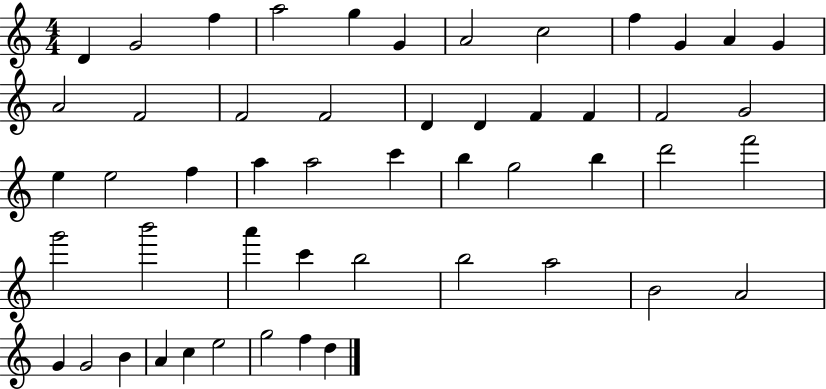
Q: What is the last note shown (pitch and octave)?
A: D5